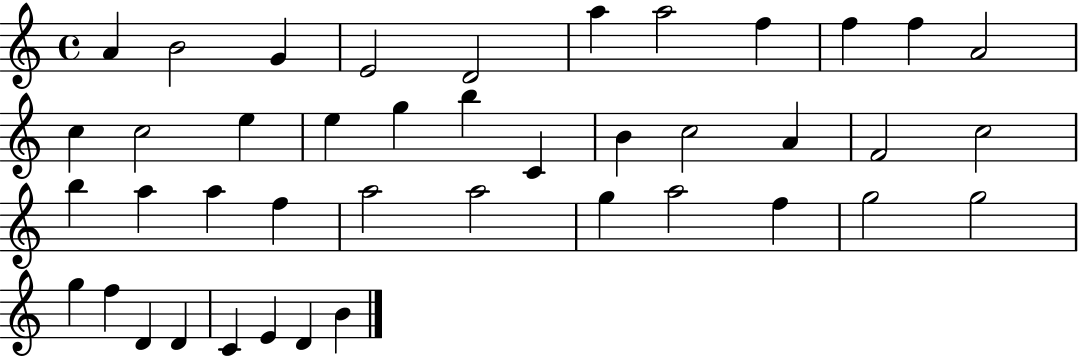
A4/q B4/h G4/q E4/h D4/h A5/q A5/h F5/q F5/q F5/q A4/h C5/q C5/h E5/q E5/q G5/q B5/q C4/q B4/q C5/h A4/q F4/h C5/h B5/q A5/q A5/q F5/q A5/h A5/h G5/q A5/h F5/q G5/h G5/h G5/q F5/q D4/q D4/q C4/q E4/q D4/q B4/q